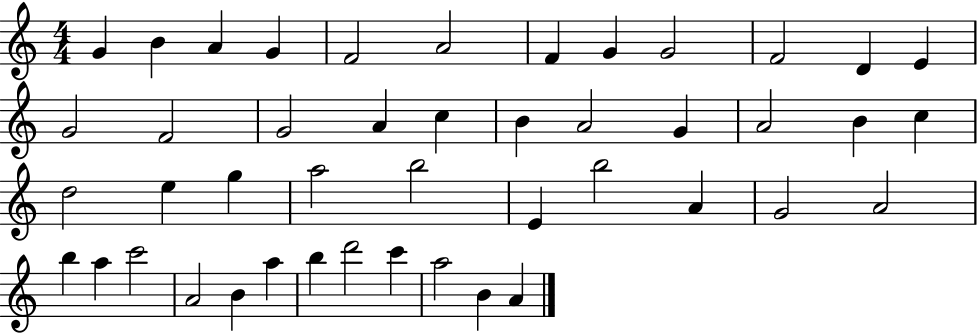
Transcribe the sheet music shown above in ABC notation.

X:1
T:
M:4/4
L:1/8
K:C
G2 B2 A2 G2 | F4 A4 | F2 G2 G4 | F4 D2 E2 |
G4 F4 | G4 A2 c2 | B2 A4 G2 | A4 B2 c2 |
d4 e2 g2 | a4 b4 | E2 b4 A2 | G4 A4 |
b2 a2 c'4 | A4 B2 a2 | b2 d'4 c'2 | a4 B2 A2 |]